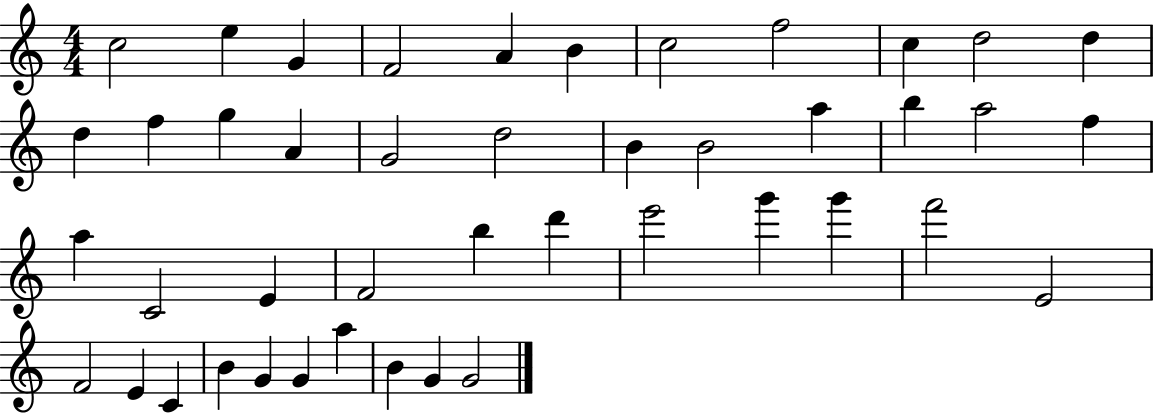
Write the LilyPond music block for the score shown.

{
  \clef treble
  \numericTimeSignature
  \time 4/4
  \key c \major
  c''2 e''4 g'4 | f'2 a'4 b'4 | c''2 f''2 | c''4 d''2 d''4 | \break d''4 f''4 g''4 a'4 | g'2 d''2 | b'4 b'2 a''4 | b''4 a''2 f''4 | \break a''4 c'2 e'4 | f'2 b''4 d'''4 | e'''2 g'''4 g'''4 | f'''2 e'2 | \break f'2 e'4 c'4 | b'4 g'4 g'4 a''4 | b'4 g'4 g'2 | \bar "|."
}